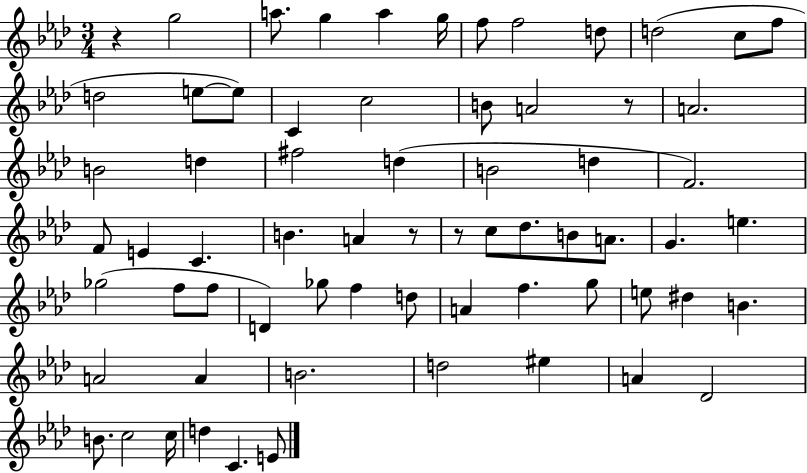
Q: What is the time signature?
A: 3/4